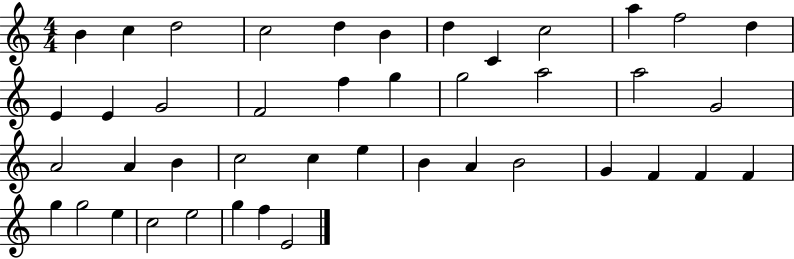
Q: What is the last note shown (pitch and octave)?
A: E4